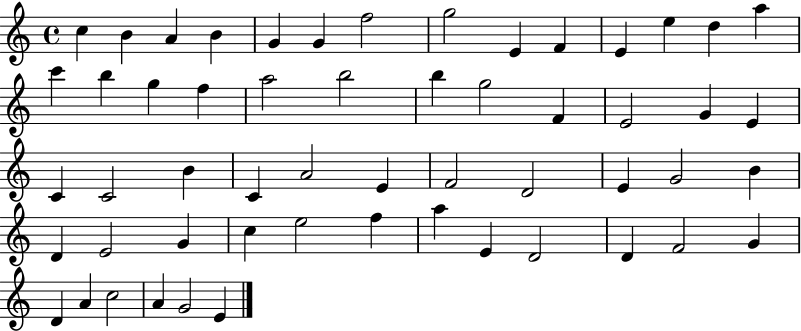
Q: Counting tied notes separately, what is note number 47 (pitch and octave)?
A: D4